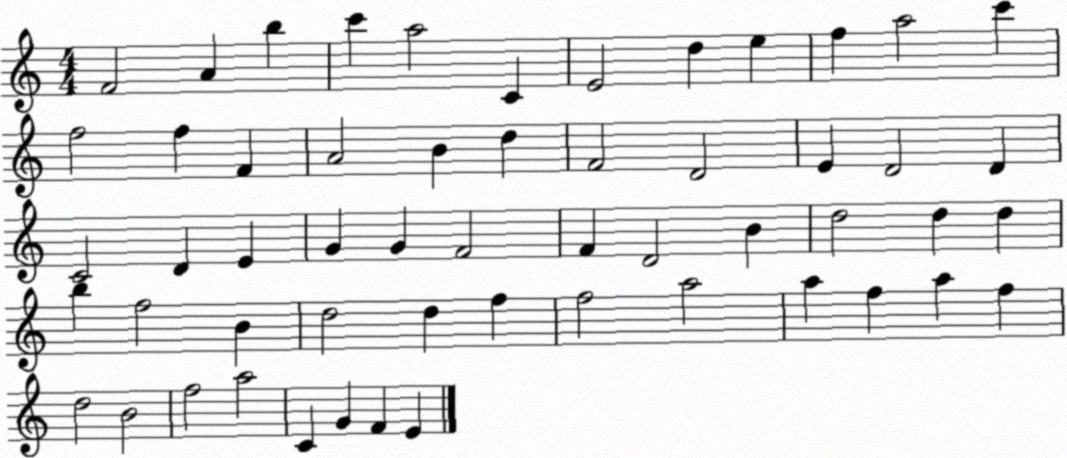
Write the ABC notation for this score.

X:1
T:
M:4/4
L:1/8
K:C
F4 A2 b2 | c'2 a4 C2 | E4 d2 e2 | f2 a4 c'2 |
f4 f2 F2 | A4 B2 d2 | F4 D4 | E2 D4 D2 |
C4 D2 E2 | G2 G2 F4 | F2 D4 B2 | d4 d2 d2 |
b2 f4 B2 | d4 d2 f2 | f4 a4 | a2 f2 a2 f2 |
d4 B4 | f4 a4 | C2 G2 F2 E2 |]